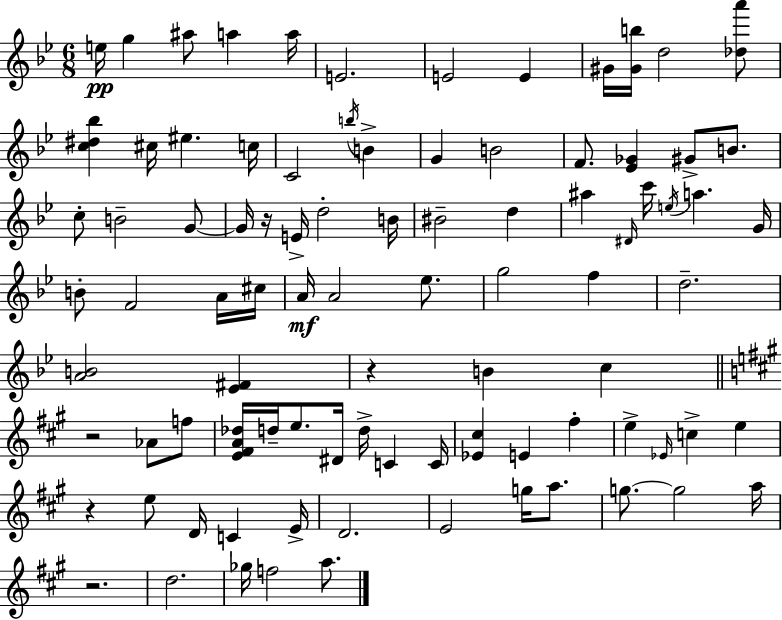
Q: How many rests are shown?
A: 5